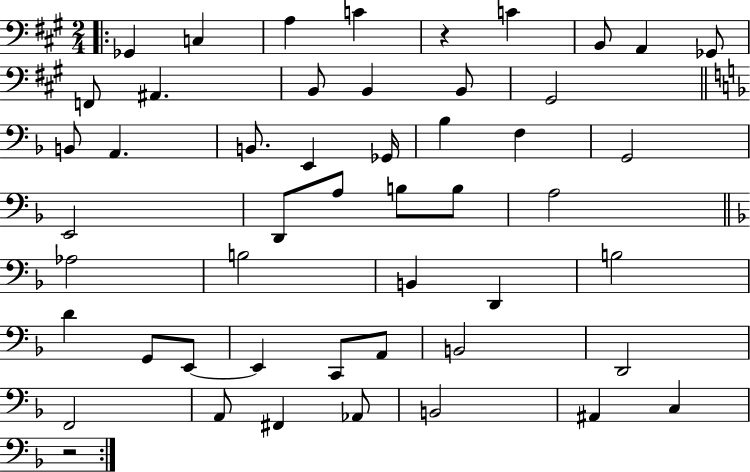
{
  \clef bass
  \numericTimeSignature
  \time 2/4
  \key a \major
  \repeat volta 2 { \bar ".|:" ges,4 c4 | a4 c'4 | r4 c'4 | b,8 a,4 ges,8 | \break f,8 ais,4. | b,8 b,4 b,8 | gis,2 | \bar "||" \break \key d \minor b,8 a,4. | b,8. e,4 ges,16 | bes4 f4 | g,2 | \break e,2 | d,8 a8 b8 b8 | a2 | \bar "||" \break \key f \major aes2 | b2 | b,4 d,4 | b2 | \break d'4 g,8 e,8~ | e,4 c,8 a,8 | b,2 | d,2 | \break f,2 | a,8 fis,4 aes,8 | b,2 | ais,4 c4 | \break r2 | }
}